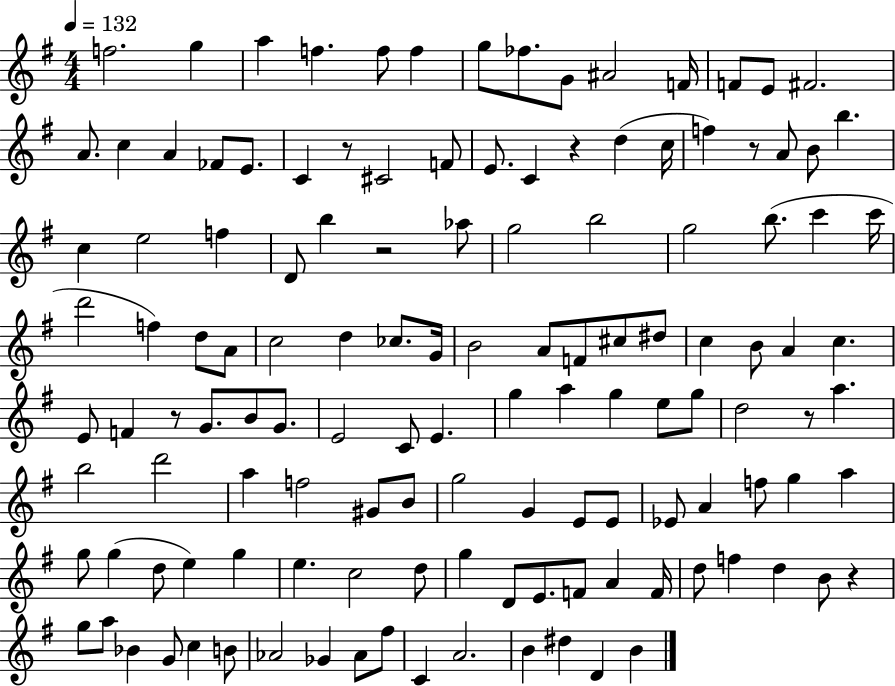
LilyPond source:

{
  \clef treble
  \numericTimeSignature
  \time 4/4
  \key g \major
  \tempo 4 = 132
  f''2. g''4 | a''4 f''4. f''8 f''4 | g''8 fes''8. g'8 ais'2 f'16 | f'8 e'8 fis'2. | \break a'8. c''4 a'4 fes'8 e'8. | c'4 r8 cis'2 f'8 | e'8. c'4 r4 d''4( c''16 | f''4) r8 a'8 b'8 b''4. | \break c''4 e''2 f''4 | d'8 b''4 r2 aes''8 | g''2 b''2 | g''2 b''8.( c'''4 c'''16 | \break d'''2 f''4) d''8 a'8 | c''2 d''4 ces''8. g'16 | b'2 a'8 f'8 cis''8 dis''8 | c''4 b'8 a'4 c''4. | \break e'8 f'4 r8 g'8. b'8 g'8. | e'2 c'8 e'4. | g''4 a''4 g''4 e''8 g''8 | d''2 r8 a''4. | \break b''2 d'''2 | a''4 f''2 gis'8 b'8 | g''2 g'4 e'8 e'8 | ees'8 a'4 f''8 g''4 a''4 | \break g''8 g''4( d''8 e''4) g''4 | e''4. c''2 d''8 | g''4 d'8 e'8. f'8 a'4 f'16 | d''8 f''4 d''4 b'8 r4 | \break g''8 a''8 bes'4 g'8 c''4 b'8 | aes'2 ges'4 aes'8 fis''8 | c'4 a'2. | b'4 dis''4 d'4 b'4 | \break \bar "|."
}